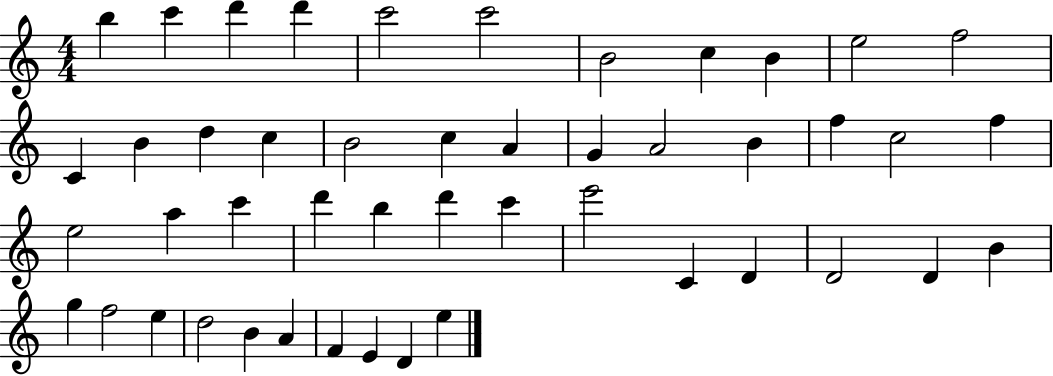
X:1
T:
M:4/4
L:1/8
K:C
b2 c'2 d'2 d'2 | c'4 c'4 | B4 c2 B2 | e4 f4 |
C2 B2 d2 c2 | B4 c2 A2 | G2 A4 B2 | f2 c4 f2 |
e4 a2 c'2 | d'2 b2 d'2 c'2 | e'4 C2 D2 | D4 D2 B2 |
g2 f4 e2 | d4 B2 A2 | F2 E2 D2 e2 |]